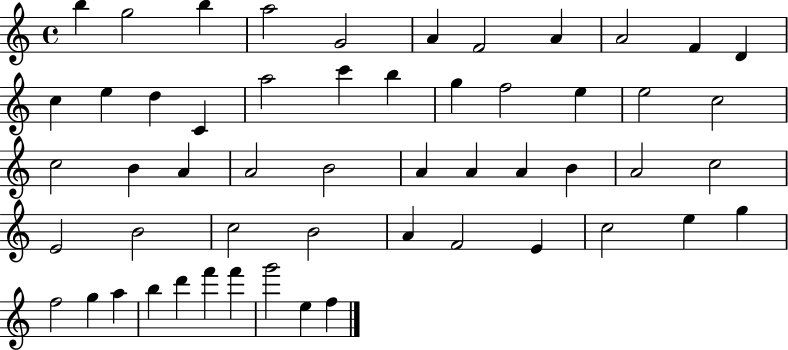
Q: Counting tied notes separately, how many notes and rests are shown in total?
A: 54